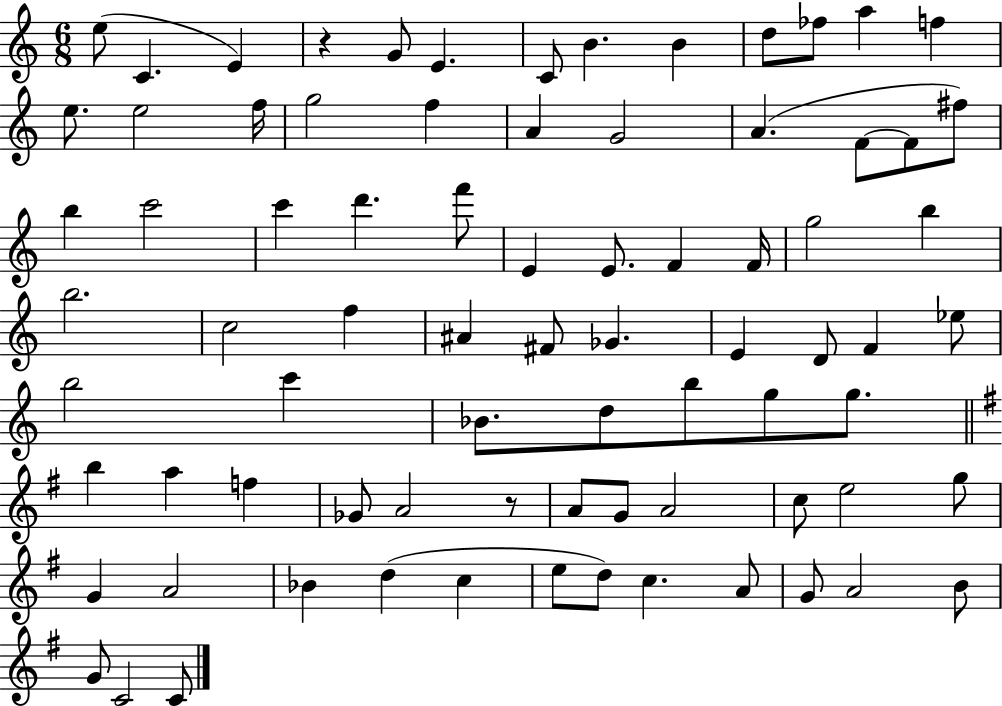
E5/e C4/q. E4/q R/q G4/e E4/q. C4/e B4/q. B4/q D5/e Fb5/e A5/q F5/q E5/e. E5/h F5/s G5/h F5/q A4/q G4/h A4/q. F4/e F4/e F#5/e B5/q C6/h C6/q D6/q. F6/e E4/q E4/e. F4/q F4/s G5/h B5/q B5/h. C5/h F5/q A#4/q F#4/e Gb4/q. E4/q D4/e F4/q Eb5/e B5/h C6/q Bb4/e. D5/e B5/e G5/e G5/e. B5/q A5/q F5/q Gb4/e A4/h R/e A4/e G4/e A4/h C5/e E5/h G5/e G4/q A4/h Bb4/q D5/q C5/q E5/e D5/e C5/q. A4/e G4/e A4/h B4/e G4/e C4/h C4/e